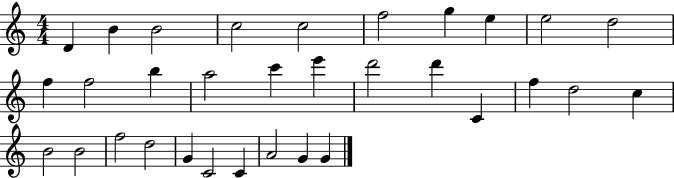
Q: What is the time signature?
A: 4/4